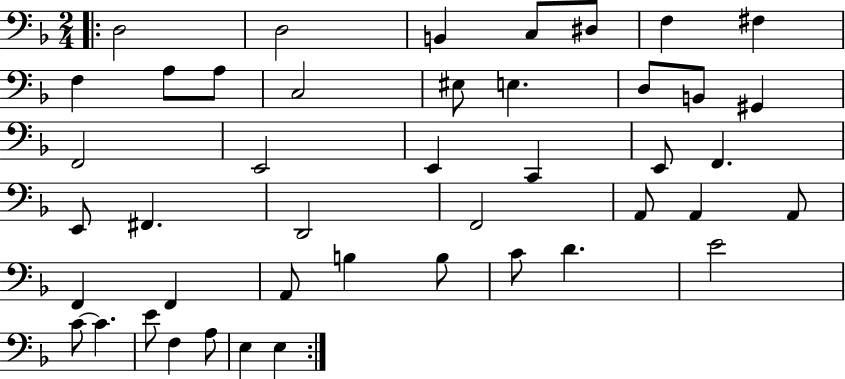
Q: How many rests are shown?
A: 0